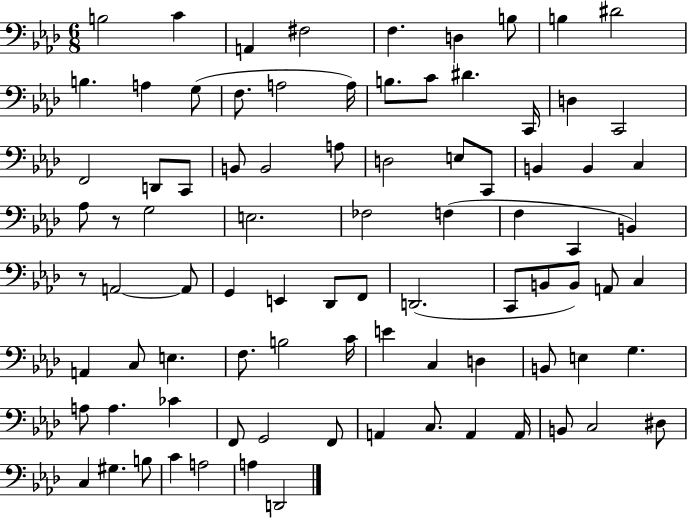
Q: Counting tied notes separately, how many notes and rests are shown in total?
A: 87